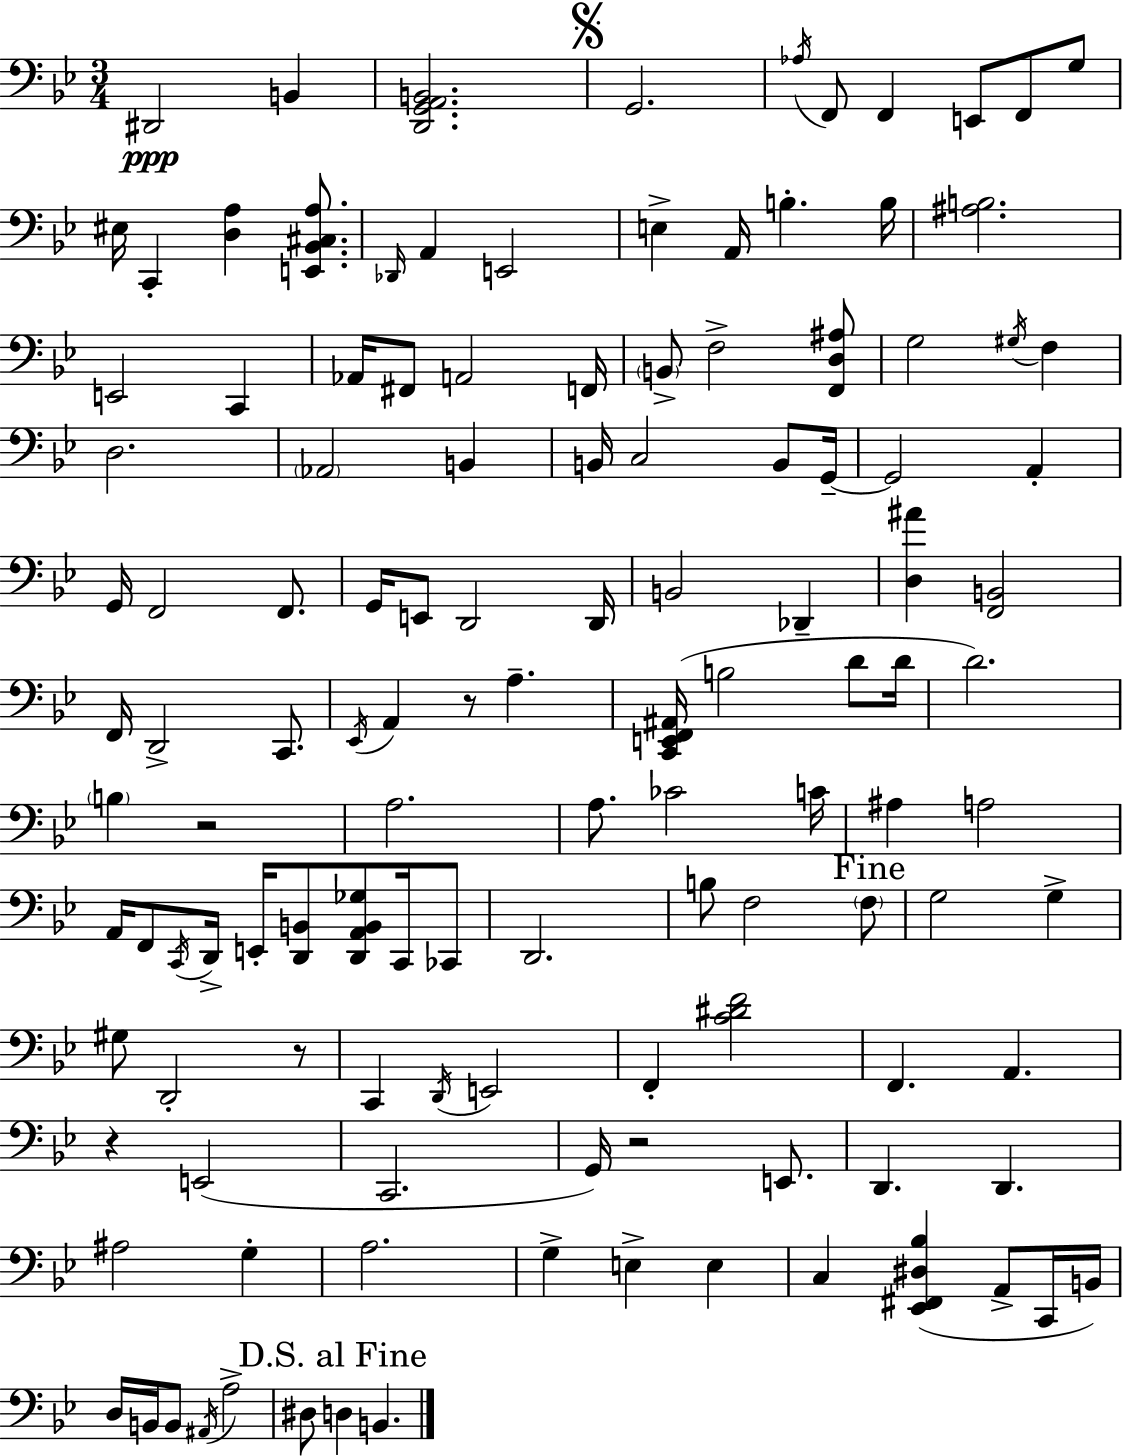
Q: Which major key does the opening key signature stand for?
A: Bb major